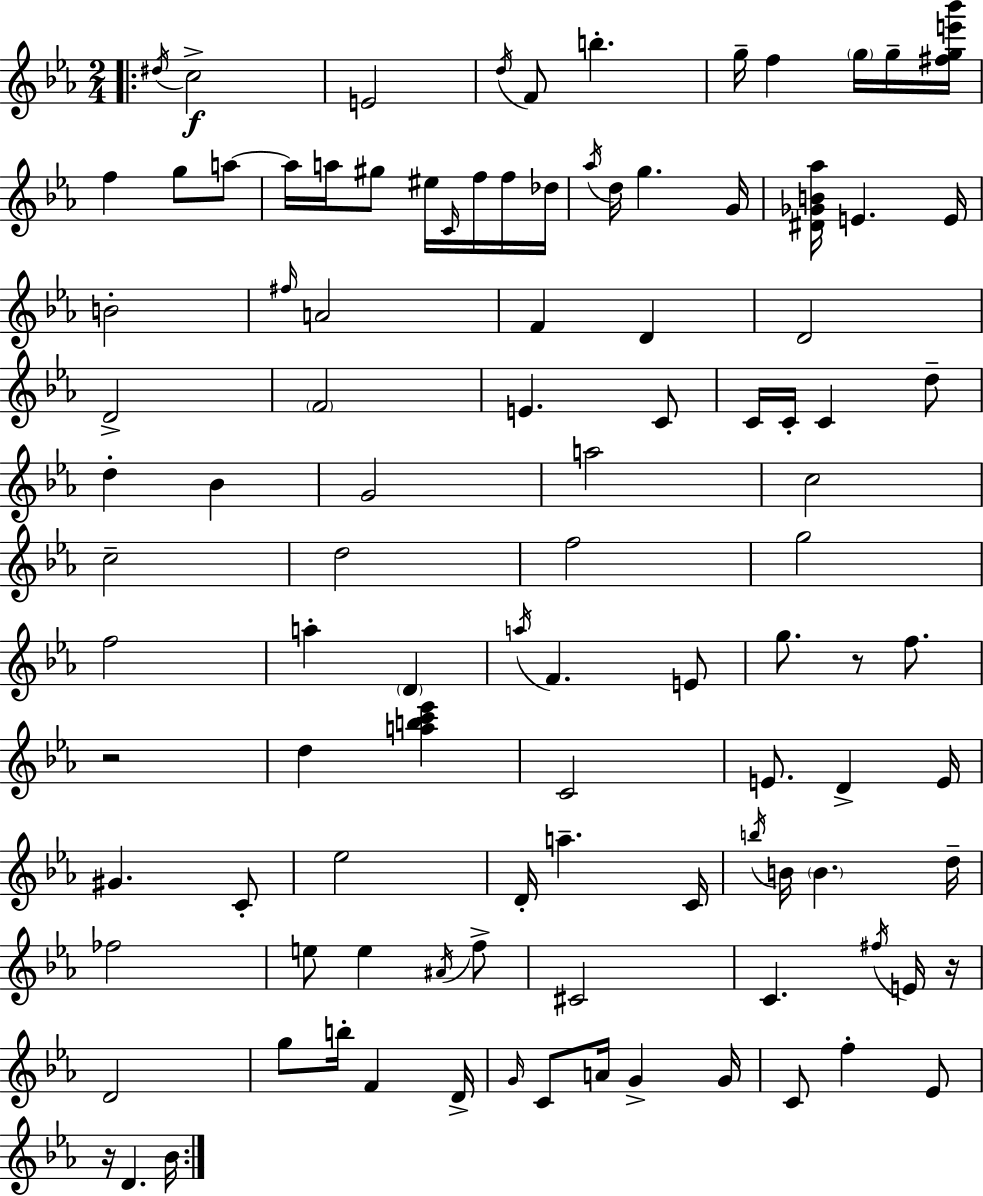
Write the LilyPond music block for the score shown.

{
  \clef treble
  \numericTimeSignature
  \time 2/4
  \key ees \major
  \repeat volta 2 { \bar ".|:" \acciaccatura { dis''16 }\f c''2-> | e'2 | \acciaccatura { d''16 } f'8 b''4.-. | g''16-- f''4 \parenthesize g''16 g''16-- <fis'' g'' e''' bes'''>16 | \break f''4 g''8 a''8~ | a''16 a''16 gis''8 eis''16 \grace { c'16 } f''16 f''16 des''16 | \acciaccatura { aes''16 } d''16 g''4. g'16 | <dis' ges' b' aes''>16 e'4. e'16 | \break b'2-. | \grace { fis''16 } a'2 | f'4 d'4 | d'2 | \break d'2-> | \parenthesize f'2 | e'4. c'8 | c'16 c'16-. c'4 d''8-- | \break d''4-. bes'4 | g'2 | a''2 | c''2 | \break c''2-- | d''2 | f''2 | g''2 | \break f''2 | a''4-. \parenthesize d'4 | \acciaccatura { a''16 } f'4. e'8 | g''8. r8 f''8. | \break r2 | d''4 <a'' b'' c''' ees'''>4 | c'2 | e'8. d'4-> e'16 | \break gis'4. c'8-. | ees''2 | d'16-. a''4.-- c'16 | \acciaccatura { b''16 } b'16 \parenthesize b'4. d''16-- | \break fes''2 | e''8 e''4 \acciaccatura { ais'16 } f''8-> | cis'2 | c'4. \acciaccatura { fis''16 } e'16 r16 | \break d'2 | g''8 b''16-. f'4 d'16-> | \grace { g'16 } c'8 a'16 g'4-> g'16 | c'8 f''4-. ees'8 | \break r16 d'4. bes'16 | }
}